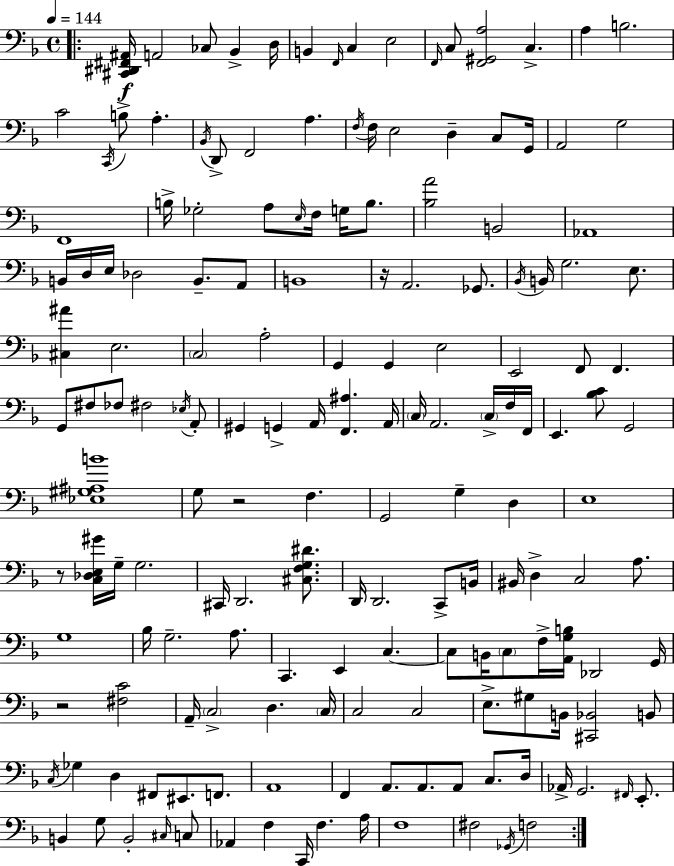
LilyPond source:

{
  \clef bass
  \time 4/4
  \defaultTimeSignature
  \key f \major
  \tempo 4 = 144
  \repeat volta 2 { \bar ".|:" <cis, dis, fis, ais,>16\f a,2 ces8 bes,4-> d16 | b,4 \grace { f,16 } c4 e2 | \grace { f,16 } c8 <f, gis, a>2 c4.-> | a4 b2. | \break c'2 \acciaccatura { c,16 } b8-> a4.-. | \acciaccatura { bes,16 } d,8-> f,2 a4. | \acciaccatura { f16 } f16 e2 d4-- c8 g,16 | a,2 g2 | \break f,1 | b16-> ges2-. a8 \grace { e16 } f16 g16 b8. | <bes a'>2 b,2 | aes,1 | \break b,16 d16 e16 des2 b,8.-- a,8 | b,1 | r16 a,2. ges,8. | \acciaccatura { bes,16 } b,16 g2. e8. | \break <cis ais'>4 e2. | \parenthesize c2 a2-. | g,4 g,4 e2 | e,2 f,8 f,4. | \break g,8 fis8 fes8 fis2 \acciaccatura { ees16 } a,8-. | gis,4 g,4-> a,16 <f, ais>4. a,16 | \parenthesize c16 a,2. \parenthesize c16-> f16 f,16 | e,4. <bes c'>8 g,2 | \break <ees gis ais b'>1 | g8 r2 f4. | g,2 g4-- d4 | e1 | \break r8 <c des e gis'>16 g16-- g2. | cis,16 d,2. <cis f g dis'>8. | d,16 d,2. c,8-> b,16 | bis,16 d4-> c2 a8. | \break g1 | bes16 g2.-- a8. | c,4. e,4 c4.~ | c8 b,16 \parenthesize c8 f16-> <a, g b>16 des,2 g,16 | \break r2 <fis c'>2 | a,16-- \parenthesize c2-> d4. \parenthesize c16 | c2 c2 | e8.-> gis8 b,16 <cis, bes,>2 b,8 | \break \acciaccatura { c16 } ges4 d4 fis,8 eis,8. f,8. | a,1 | f,4 a,8. a,8. a,8 c8. d16 | aes,16-> g,2. \grace { fis,16 } e,8.-. | \break b,4 g8 b,2-. \grace { cis16 } c8 | aes,4 f4 c,16 f4. a16 | f1 | fis2 \acciaccatura { ges,16 } f2 | \break }
}